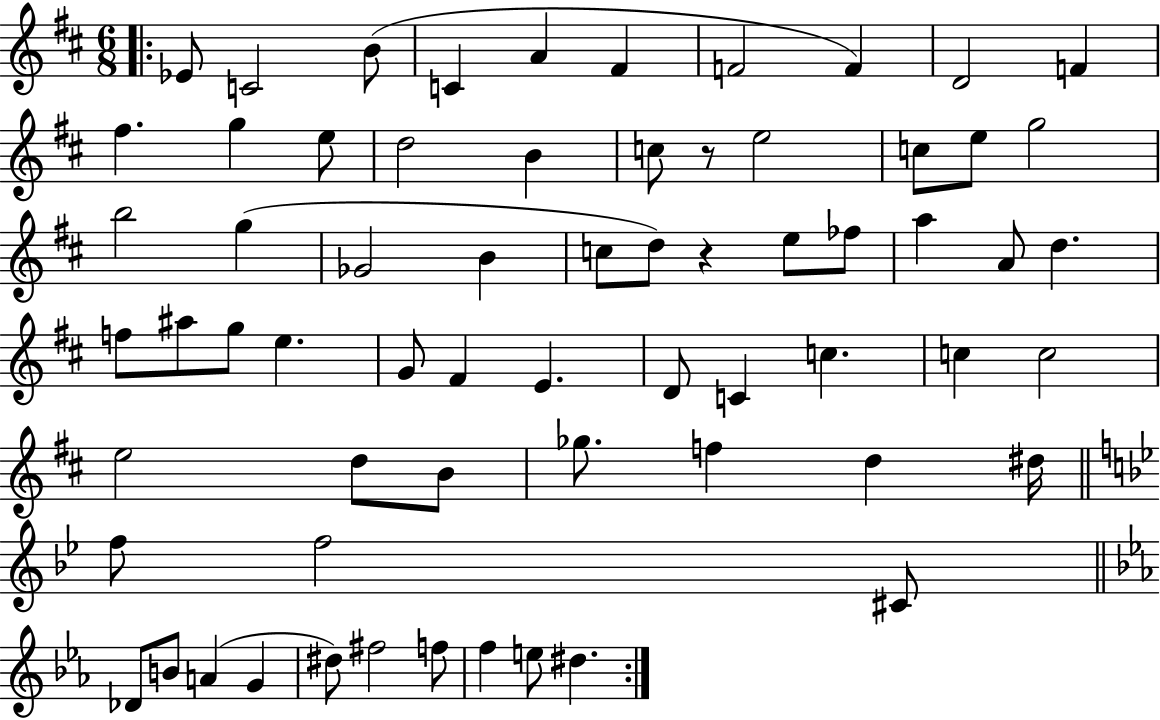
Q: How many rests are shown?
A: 2